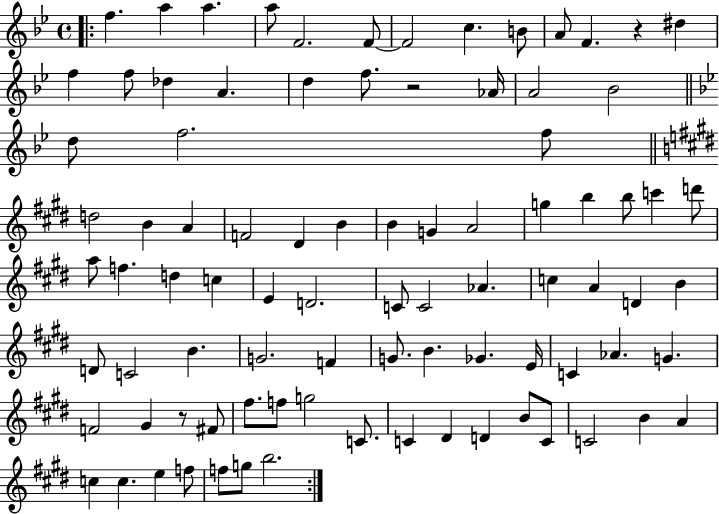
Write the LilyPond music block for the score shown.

{
  \clef treble
  \time 4/4
  \defaultTimeSignature
  \key bes \major
  \repeat volta 2 { \bar ".|:" f''4. a''4 a''4. | a''8 f'2. f'8~ | f'2 c''4. b'8 | a'8 f'4. r4 dis''4 | \break f''4 f''8 des''4 a'4. | d''4 f''8. r2 aes'16 | a'2 bes'2 | \bar "||" \break \key bes \major d''8 f''2. f''8 | \bar "||" \break \key e \major d''2 b'4 a'4 | f'2 dis'4 b'4 | b'4 g'4 a'2 | g''4 b''4 b''8 c'''4 d'''8 | \break a''8 f''4. d''4 c''4 | e'4 d'2. | c'8 c'2 aes'4. | c''4 a'4 d'4 b'4 | \break d'8 c'2 b'4. | g'2. f'4 | g'8. b'4. ges'4. e'16 | c'4 aes'4. g'4. | \break f'2 gis'4 r8 fis'8 | fis''8. f''8 g''2 c'8. | c'4 dis'4 d'4 b'8 c'8 | c'2 b'4 a'4 | \break c''4 c''4. e''4 f''8 | f''8 g''8 b''2. | }
}